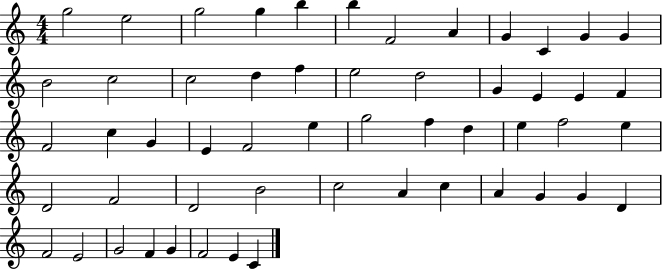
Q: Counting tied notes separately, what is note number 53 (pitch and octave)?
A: E4